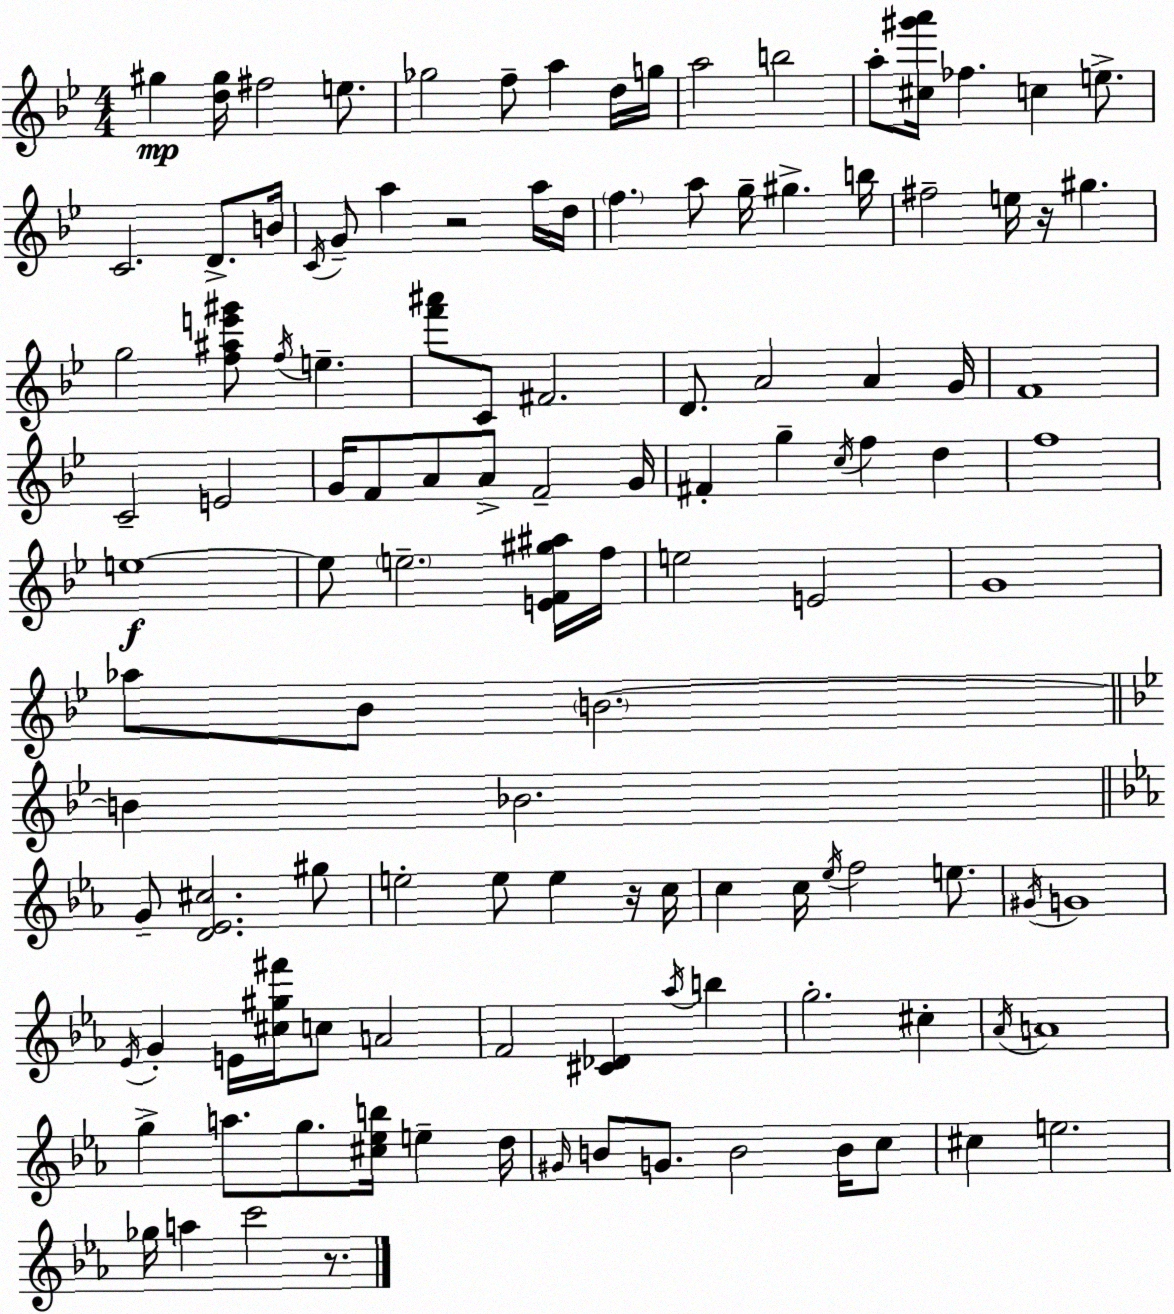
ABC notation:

X:1
T:
M:4/4
L:1/8
K:Bb
!mp!^g2 [d^g]/2 ^f4 =e3/2 | _g4 !tenuto!f a2 d/2 =g/2 | a4 =b4 | .a [^c^g'a']/2 _f3 =c2 !accent!=e3/2 |
C6 !accent!D3/2 =B/2 | {/C/2} !tenuto!G a2 z4 a/2 d/2 | f3 a !tenuto!g/2 !accent!^g3 =b/2 | !tenuto!^f4 =e/2 z/2 ^g3 |
g4 [f^a=e'^g'] {/f/2} !tenuto!=e3 | [f'^a'] C ^F6 | D3/2 A4 A2 G/2 | F8 |
!tenuto!C4 =E4 | G/2 F A !accent!A !tenuto!F4 G/2 | .^F2 !tenuto!g2 {/c/2} =f2 d2 | f8 |
!f!=e8- | =e !tenuto!=e6 [=EF^g^a]/2 f/2 | =e4 =E4 | G8 |
_a B =B6- ||
K:Bb
=B2 _B6 ||
K:Eb
!tenuto!G [DE^c]6 ^g | .=e4 =e =e2 z/2 c/2 | c2 c/2 {/e/2} f4 =e3/2 | {/^G/2} =G8 |
{/E/2} .G2 =E/2 [^c^g^f']/2 =c =A4 | F4 [^C_D]2 {/a/2} =b2 | .g6 .^c2 | {/A/2} =A8 |
!accent!g2 =a3/2 g3/2 [^ce=b]/2 !tenuto!=e2 d/2 | {^G/2} =B =G3/2 =B4 =B/2 c | ^c2 =e6 | _g/2 =a2 c'4 z3/2 |]